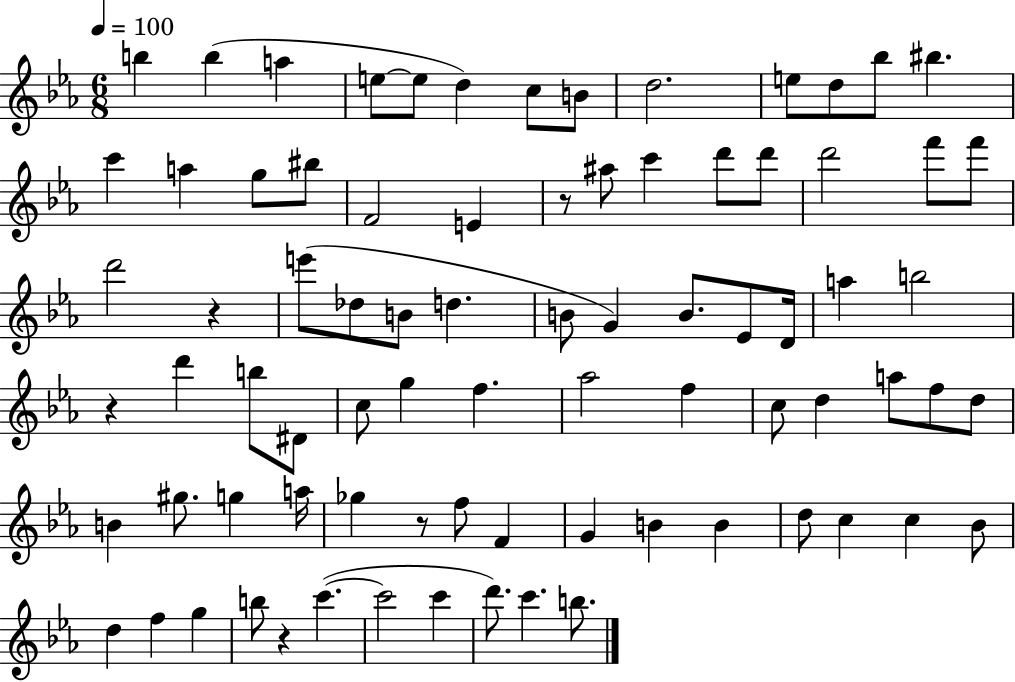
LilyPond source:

{
  \clef treble
  \numericTimeSignature
  \time 6/8
  \key ees \major
  \tempo 4 = 100
  b''4 b''4( a''4 | e''8~ e''8 d''4) c''8 b'8 | d''2. | e''8 d''8 bes''8 bis''4. | \break c'''4 a''4 g''8 bis''8 | f'2 e'4 | r8 ais''8 c'''4 d'''8 d'''8 | d'''2 f'''8 f'''8 | \break d'''2 r4 | e'''8( des''8 b'8 d''4. | b'8 g'4) b'8. ees'8 d'16 | a''4 b''2 | \break r4 d'''4 b''8 dis'8 | c''8 g''4 f''4. | aes''2 f''4 | c''8 d''4 a''8 f''8 d''8 | \break b'4 gis''8. g''4 a''16 | ges''4 r8 f''8 f'4 | g'4 b'4 b'4 | d''8 c''4 c''4 bes'8 | \break d''4 f''4 g''4 | b''8 r4 c'''4.~( | c'''2 c'''4 | d'''8.) c'''4. b''8. | \break \bar "|."
}